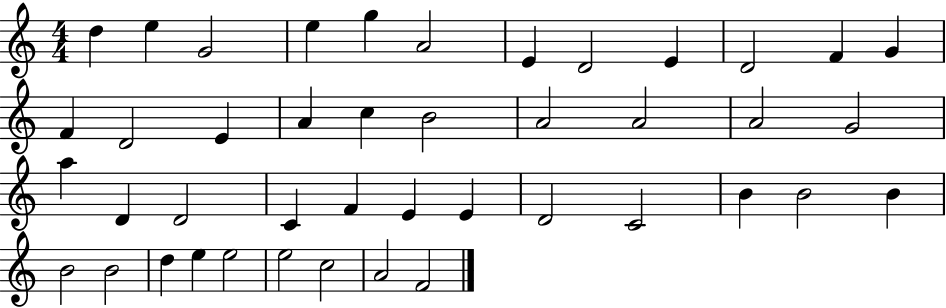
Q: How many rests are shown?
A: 0